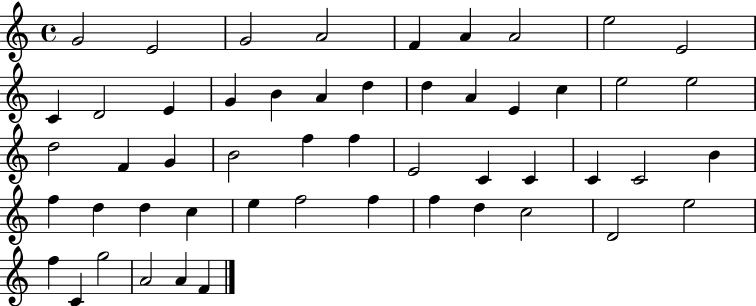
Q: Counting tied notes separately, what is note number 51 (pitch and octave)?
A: A4